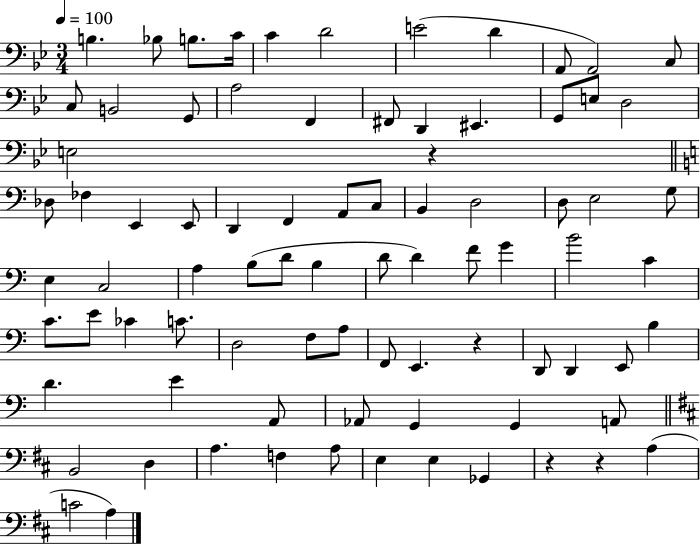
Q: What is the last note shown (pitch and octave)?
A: A3